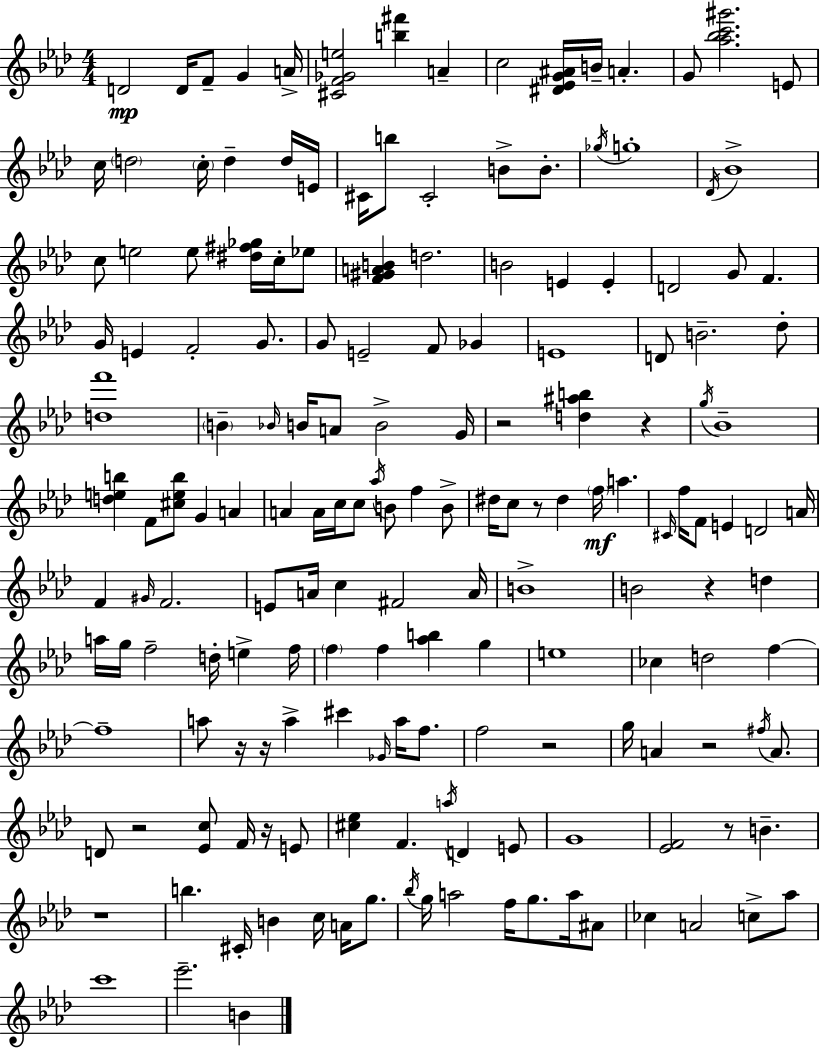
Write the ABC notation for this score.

X:1
T:
M:4/4
L:1/8
K:Ab
!mp!=D4 =D/2 !tenuto!F G2 !accent!=A/2 | [^CF_G=e]4 [=b^f']2 !tenuto!=A2 | c4 [^DEG^A]/2 !tenuto!=B/2 .=A3 | G [abc'^g']6 =E |
c/2 =d4 .c/2 !tenuto!=d2 =d/2 =E/2 | ^C/2 =b .^C4 !accent!=B .=B3/2 | {/_g/2} .=g8 | {/D/2} !accent!B8 |
c =e4 =e [^d^f_g]/2 .c/2 _e | [F^G=A=B]2 =d6 | =B4 =E2 .=E2 | =D4 G F3 |
G/2 =E2 .F4 G3/2 | G !tenuto!=E4 F _G2 | =E8 | =D !tenuto!=B6 ._d |
[=df']8 | !tenuto!=B2 {_B/2} =B/2 =A !accent!=B4 G/2 | z4 [=d^a=b]2 z2 | {/g/2} !tenuto!B8 |
[=d=e=b]2 F [^c=e=b] G2 =A2 | =A2 =A/2 c/2 c {/_a/2} =B f2 !accent!=B | ^d/2 c z ^d2 !mf!f/2 =a3 | {^C/2} f/2 F =E2 =D4 =A/2 |
F2 {^G/2} F6 | =E =A/2 c2 ^F4 =A/2 | !accent!=B8 | =B4 z2 =d2 |
=a/2 g/2 !tenuto!f4 .=d/2 !accent!=e2 f/2 | f2 f2 [a=b]2 g2 | =e8 | _c2 =d4 f2- |
!tenuto!f8 | =a z/2 z/2 !accent!=a2 ^c'2 {_G/2} =a/2 f3/2 | f4 z4 | g/2 =A2 z4 {/^f/2} =A3/2 |
=D z4 [Ec] F/2 z/2 =E | [^ce]2 F3 {/=a/2} =D2 =E | G8 | [EF]4 z !tenuto!=B3 |
z8 | =b3 .^C/2 =B2 =c/2 =A/2 g3/2 | {/b/2} g/2 =a4 f/2 g3/2 =a/2 ^A | _c2 =A4 !accent!=c _a |
c'8 | !tenuto!e'6 =B2 |]